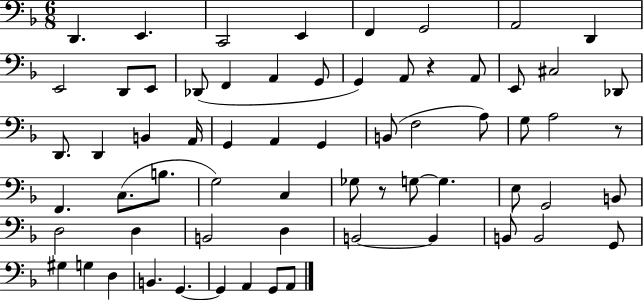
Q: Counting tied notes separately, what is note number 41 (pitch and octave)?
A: G3